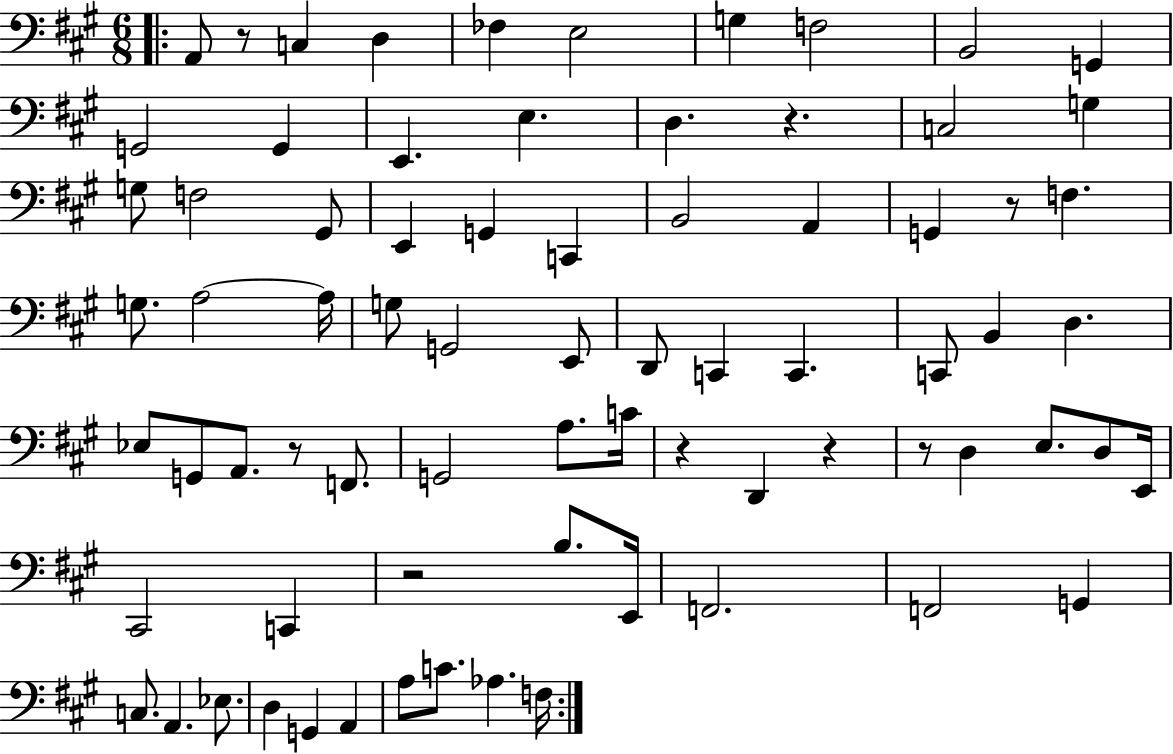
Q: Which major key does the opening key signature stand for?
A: A major